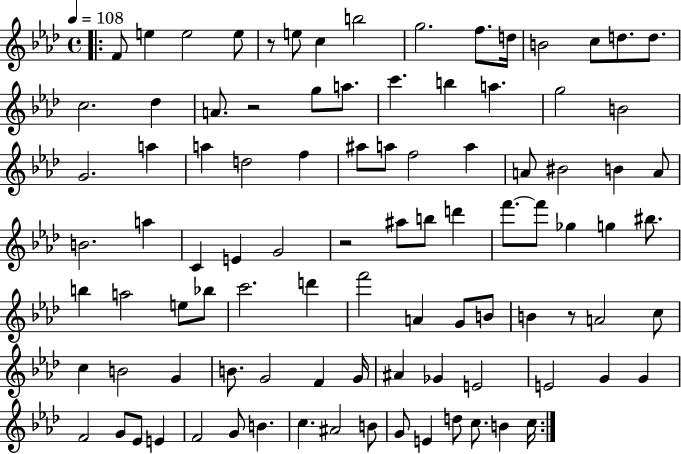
X:1
T:
M:C
L:1/8
Q:1/4=108
K:Ab
|: F =e2 =e4 =e | z =e c2 =b4 | g6 f3/2 =d/2 | =B4 c =d3/2 =d3/2 |
c6 d2 | =A3/2 z4 g =a3/2 | c'3 =b2 =a3 | g4 =B4 |
G6 =a2 | =a2 =d4 f2 | ^a =a f4 =a2 | =A ^B4 =B2 =A |
=B6 =a2 | C2 =E2 G4 | z4 ^a =b =d'2 | f'3/2- f' _g2 =g2 ^b3/2 |
=b2 =a4 =e _b | c'6 =d'2 | f'4 =A2 G =B | =B2 z =A4 c |
c2 =B4 G2 | =B3/2 G4 F2 G/2 | ^A2 _G2 =E4 | =E4 G2 G2 |
F4 G E =E2 | F4 G =B3 | c3 ^A4 =B | G =E2 =d c3/2 =B2 c/2 :|